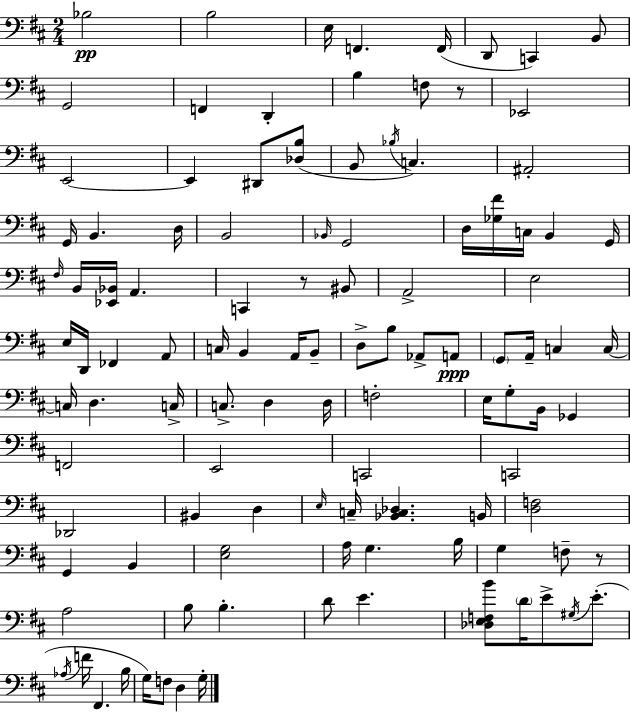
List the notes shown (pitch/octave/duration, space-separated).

Bb3/h B3/h E3/s F2/q. F2/s D2/e C2/q B2/e G2/h F2/q D2/q B3/q F3/e R/e Eb2/h E2/h E2/q D#2/e [Db3,B3]/e B2/e {Bb3/s} C3/q. A#2/h G2/s B2/q. D3/s B2/h {Bb2/s} G2/h D3/s [Gb3,F#4]/s C3/s B2/q G2/s {F#3/s} B2/s [Eb2,Bb2]/s A2/q. C2/q R/e B#2/e A2/h E3/h E3/s D2/s Fb2/q A2/e C3/s B2/q A2/s B2/e D3/e B3/e Ab2/e A2/e G2/e A2/s C3/q C3/s C3/s D3/q. C3/s C3/e. D3/q D3/s F3/h E3/s G3/e B2/s Gb2/q F2/h E2/h C2/h C2/h Db2/h B#2/q D3/q {E3/s} C3/s [Bb2,C3,Db3]/q. B2/s [D3,F3]/h G2/q B2/q [E3,G3]/h A3/s G3/q. B3/s G3/q F3/e R/e A3/h B3/e B3/q. D4/e E4/q. [Db3,E3,F3,B4]/e D4/s E4/e {G#3/s} E4/e. {Ab3/s} F4/s F#2/q. B3/s G3/s F3/e D3/q G3/s